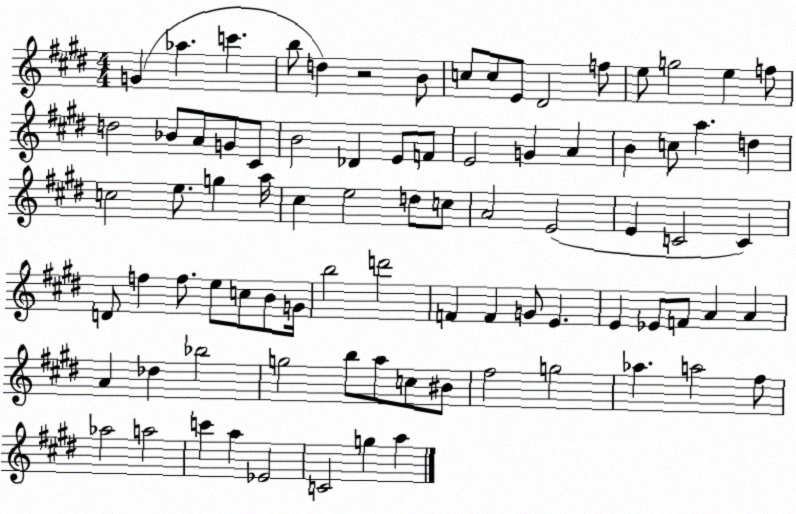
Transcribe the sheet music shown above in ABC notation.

X:1
T:
M:4/4
L:1/8
K:E
(=G2 _a3 =c'3 | b =d2) z4 B | =c =c E D4 =f | e =g4 e2 =f |
=d4 _B A =G C | B4 _D2 E =F | E4 =G2 A2 | B2 =c a3 =d2 |
=c4 e3/2 =g2 a/2 | c2 e4 =d =c | A4 (E4 | E2 =C4 =C2) |
=D =f2 =f3/2 e =c B =G/2 | b4 =d'4 | =F2 =F2 =G E3 | E2 _E =F A2 A2 |
A2 _d2 _b4 | =g4 b a =c ^B | f4 =g4 | _a3 =a4 f |
_a4 =a4 | =c'2 a2 _E4 | =C4 =g2 a2 |]